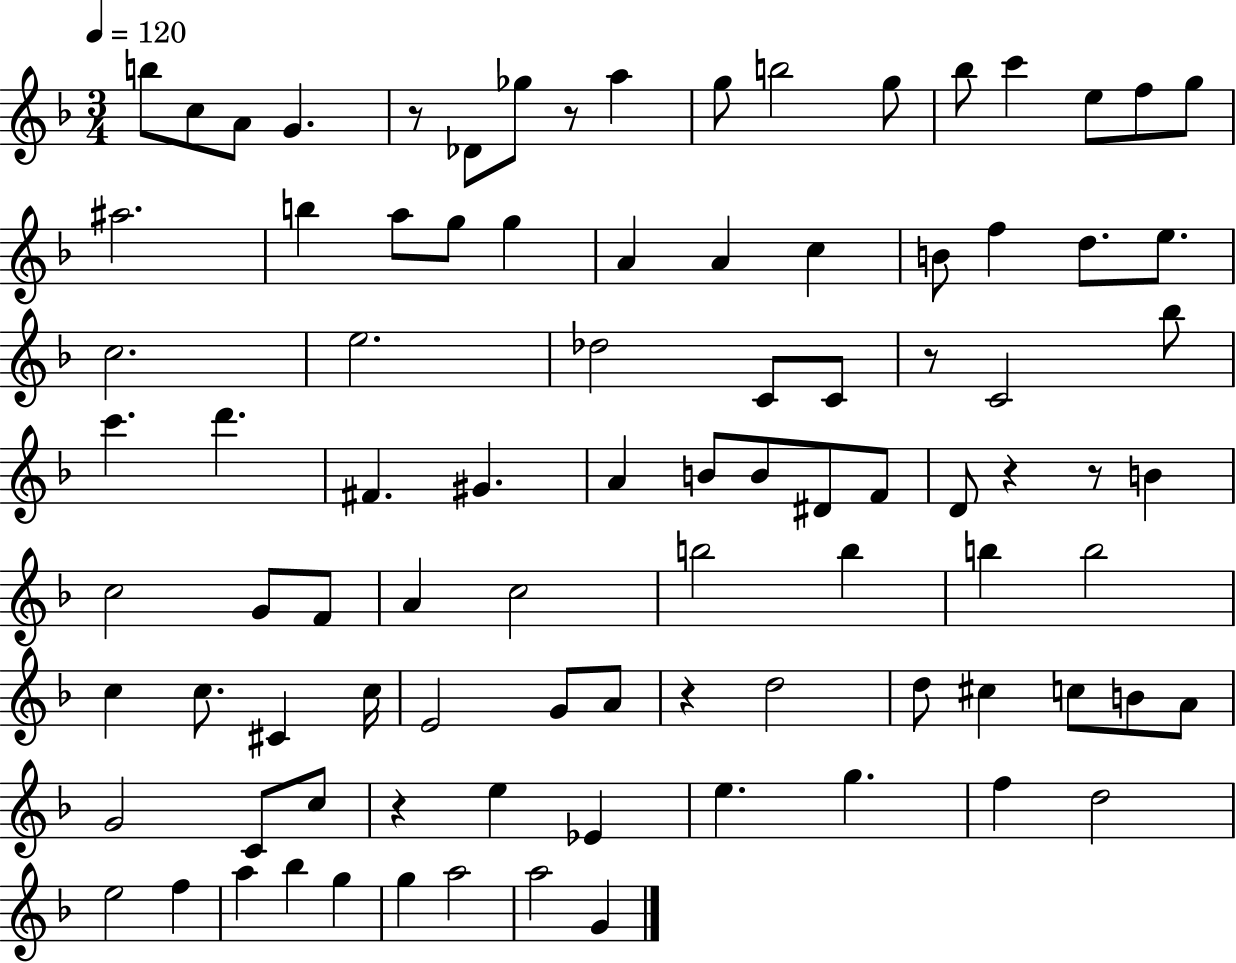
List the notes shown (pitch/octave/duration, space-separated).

B5/e C5/e A4/e G4/q. R/e Db4/e Gb5/e R/e A5/q G5/e B5/h G5/e Bb5/e C6/q E5/e F5/e G5/e A#5/h. B5/q A5/e G5/e G5/q A4/q A4/q C5/q B4/e F5/q D5/e. E5/e. C5/h. E5/h. Db5/h C4/e C4/e R/e C4/h Bb5/e C6/q. D6/q. F#4/q. G#4/q. A4/q B4/e B4/e D#4/e F4/e D4/e R/q R/e B4/q C5/h G4/e F4/e A4/q C5/h B5/h B5/q B5/q B5/h C5/q C5/e. C#4/q C5/s E4/h G4/e A4/e R/q D5/h D5/e C#5/q C5/e B4/e A4/e G4/h C4/e C5/e R/q E5/q Eb4/q E5/q. G5/q. F5/q D5/h E5/h F5/q A5/q Bb5/q G5/q G5/q A5/h A5/h G4/q